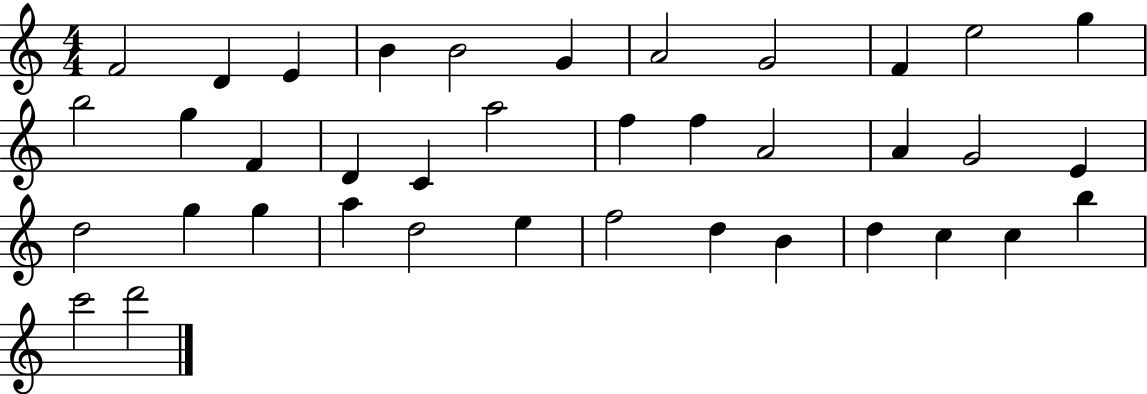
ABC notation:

X:1
T:
M:4/4
L:1/8
K:C
F4 D2 E2 | B2 B4 G2 | A4 G4 | F2 e4 g2 |
b4 g2 F2 | D2 C2 a4 | f2 f2 A4 | A2 G4 E2 |
d4 g2 g2 | a2 d4 e2 | f4 d2 B2 | d2 c2 c2 b2 |
c'4 d'4 |]